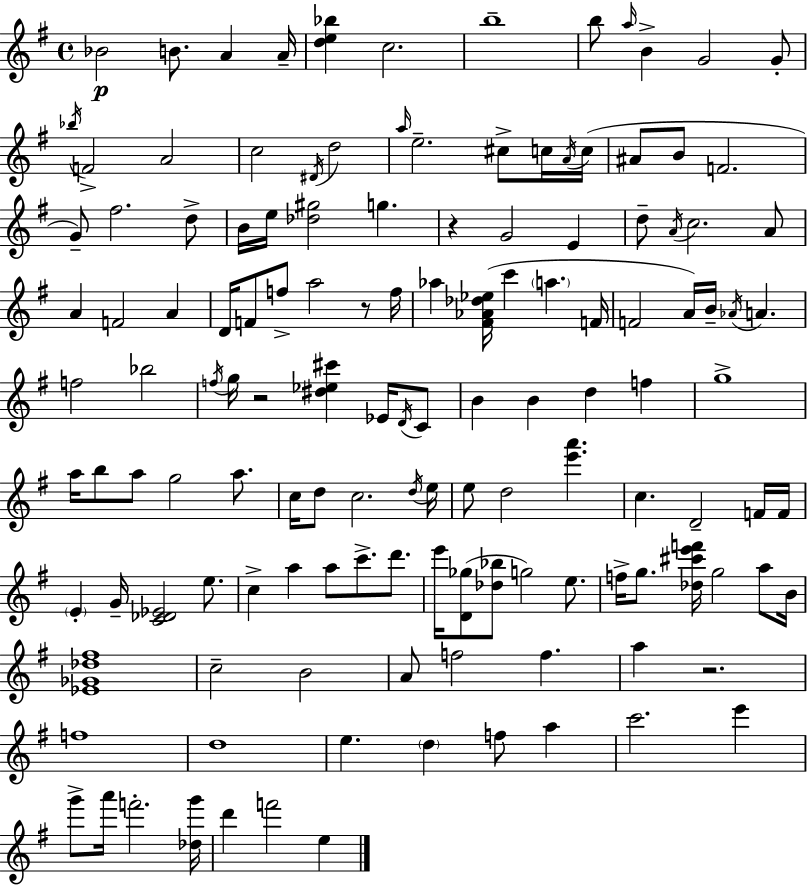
Bb4/h B4/e. A4/q A4/s [D5,E5,Bb5]/q C5/h. B5/w B5/e {A5/s} B4/q G4/h G4/e {Bb5/s} F4/h A4/h C5/h {D#4/s} D5/h {A5/s} E5/h. C#5/e C5/s {A4/s} C5/s A#4/e B4/e F4/h. G4/e F#5/h. D5/e B4/s E5/s [Db5,G#5]/h G5/q. R/q G4/h E4/q D5/e {A4/s} C5/h. A4/e A4/q F4/h A4/q D4/s F4/e F5/e A5/h R/e F5/s Ab5/q [F#4,Ab4,Db5,Eb5]/s C6/q A5/q. F4/s F4/h A4/s B4/s {Ab4/s} A4/q. F5/h Bb5/h {F5/s} G5/s R/h [D#5,Eb5,C#6]/q Eb4/s {D4/s} C4/e B4/q B4/q D5/q F5/q G5/w A5/s B5/e A5/e G5/h A5/e. C5/s D5/e C5/h. {D5/s} E5/s E5/e D5/h [E6,A6]/q. C5/q. D4/h F4/s F4/s E4/q G4/s [C4,Db4,Eb4]/h E5/e. C5/q A5/q A5/e C6/e. D6/e. E6/s [D4,Gb5]/e [Db5,Bb5]/e G5/h E5/e. F5/s G5/e. [Db5,C#6,E6,F6]/s G5/h A5/e B4/s [Eb4,Gb4,Db5,F#5]/w C5/h B4/h A4/e F5/h F5/q. A5/q R/h. F5/w D5/w E5/q. D5/q F5/e A5/q C6/h. E6/q G6/e A6/s F6/h. [Db5,G6]/s D6/q F6/h E5/q